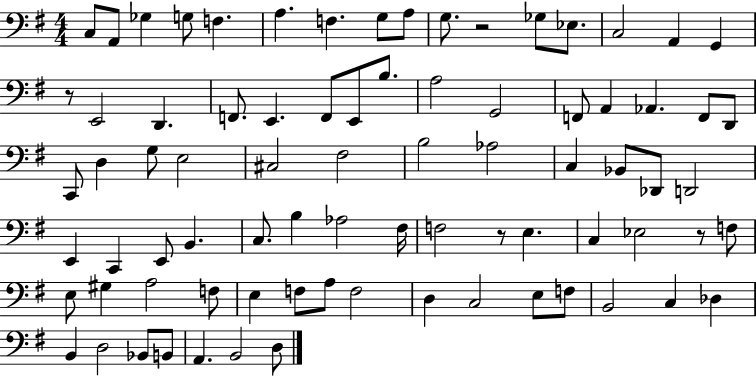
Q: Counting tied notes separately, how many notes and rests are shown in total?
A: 80